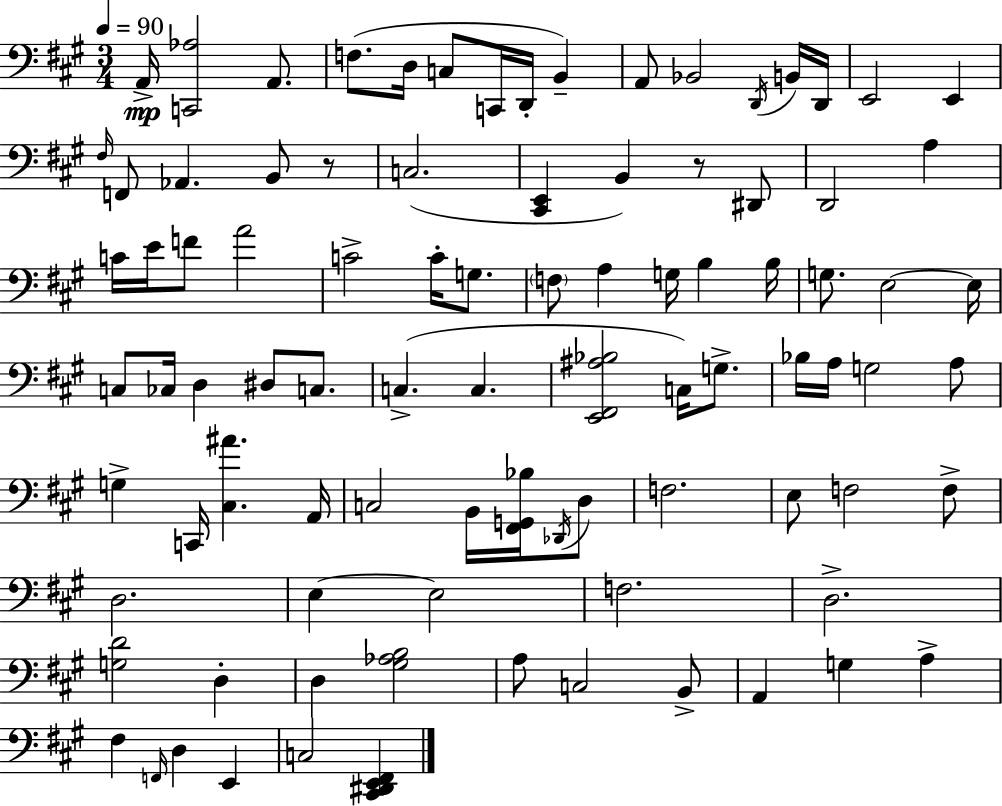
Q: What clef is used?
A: bass